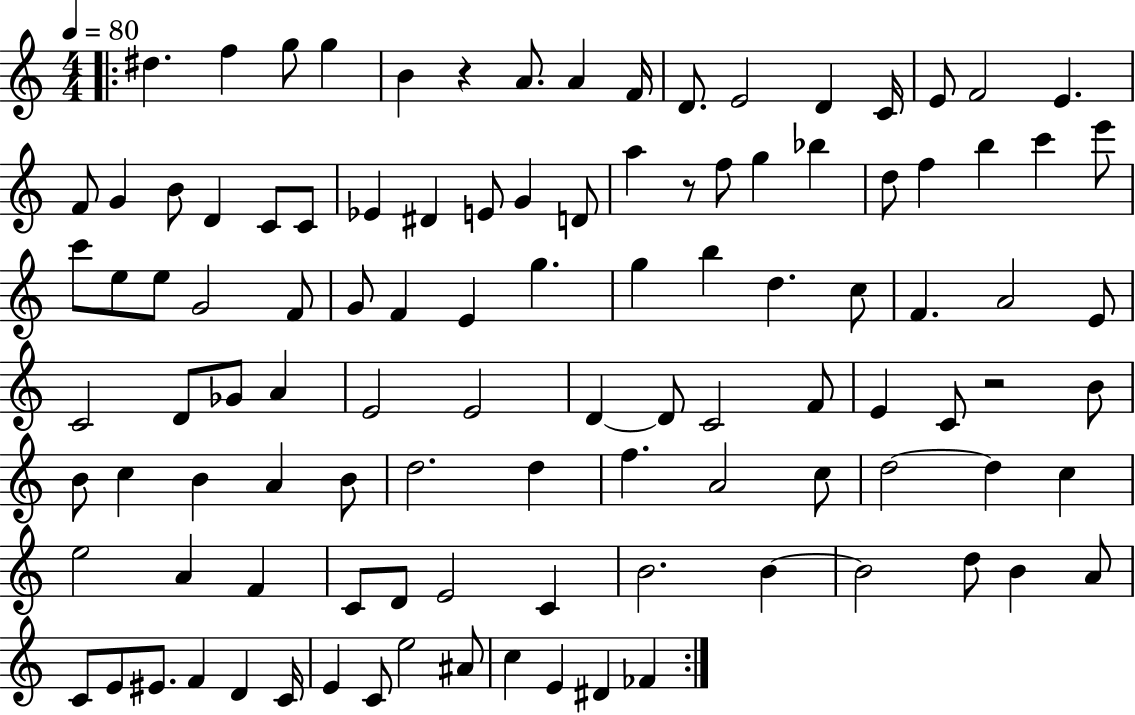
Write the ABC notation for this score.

X:1
T:
M:4/4
L:1/8
Q:1/4=80
K:C
|: ^d3 f2 g g2 | B2 z2 A3/2 A2 F/2 | D3/2 E4 D2 C/2 | E F4 E3 |
F G2 B D2 C C | _E2 ^D2 =E G2 =D | a2 z f g2 _b2 | d f2 b2 c'2 e' |
c' e e G4 F | G F2 E2 g3 | g2 b2 d3 c | F3 A4 E |
C4 D _G A2 | E4 E4 | D2- D C4 F | E2 C z4 B |
B c2 B2 A2 B | d6 d2 | f3 A4 c | d4- d2 c2 |
e4 A2 F2 | C D E4 C2 | B6 B2- | B4 d B2 A |
C E ^E3/2 F2 D2 C/2 | E2 C e4 ^A | c2 E2 ^D2 _F2 :|